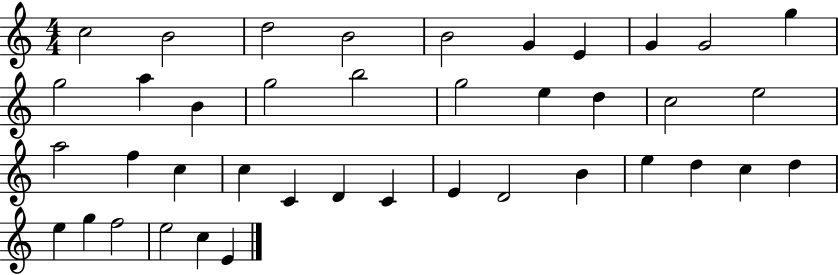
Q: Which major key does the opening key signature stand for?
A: C major